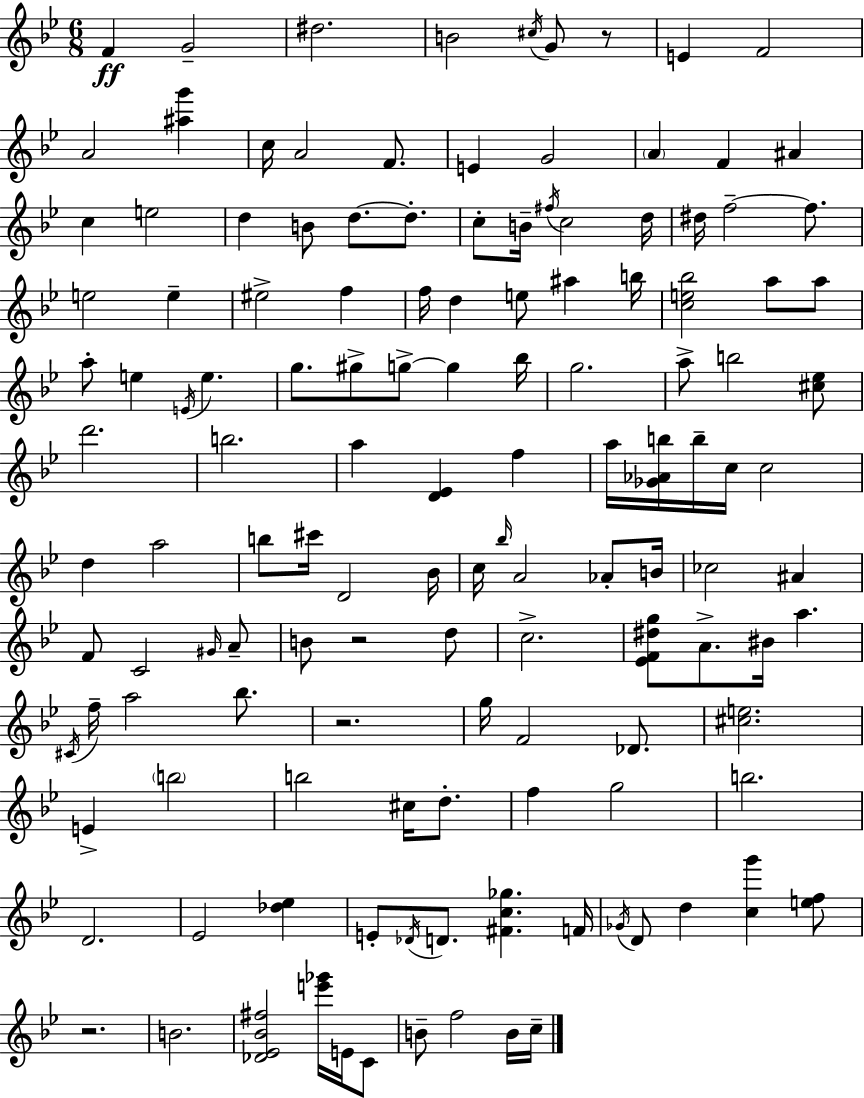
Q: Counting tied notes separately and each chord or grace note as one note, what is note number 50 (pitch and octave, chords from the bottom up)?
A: G#5